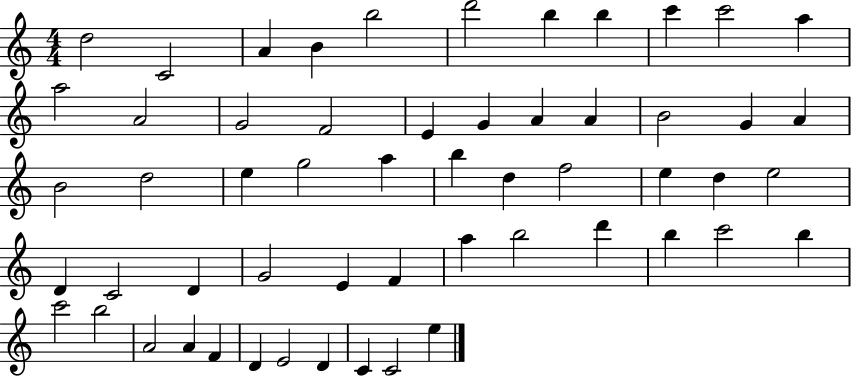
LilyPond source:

{
  \clef treble
  \numericTimeSignature
  \time 4/4
  \key c \major
  d''2 c'2 | a'4 b'4 b''2 | d'''2 b''4 b''4 | c'''4 c'''2 a''4 | \break a''2 a'2 | g'2 f'2 | e'4 g'4 a'4 a'4 | b'2 g'4 a'4 | \break b'2 d''2 | e''4 g''2 a''4 | b''4 d''4 f''2 | e''4 d''4 e''2 | \break d'4 c'2 d'4 | g'2 e'4 f'4 | a''4 b''2 d'''4 | b''4 c'''2 b''4 | \break c'''2 b''2 | a'2 a'4 f'4 | d'4 e'2 d'4 | c'4 c'2 e''4 | \break \bar "|."
}